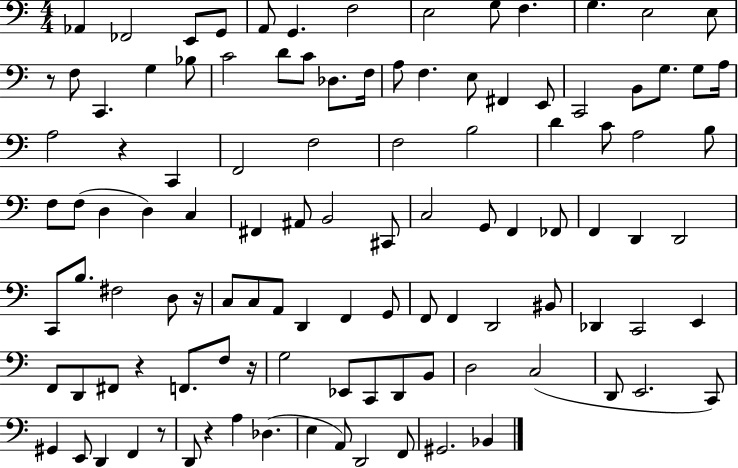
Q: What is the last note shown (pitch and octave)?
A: Bb2